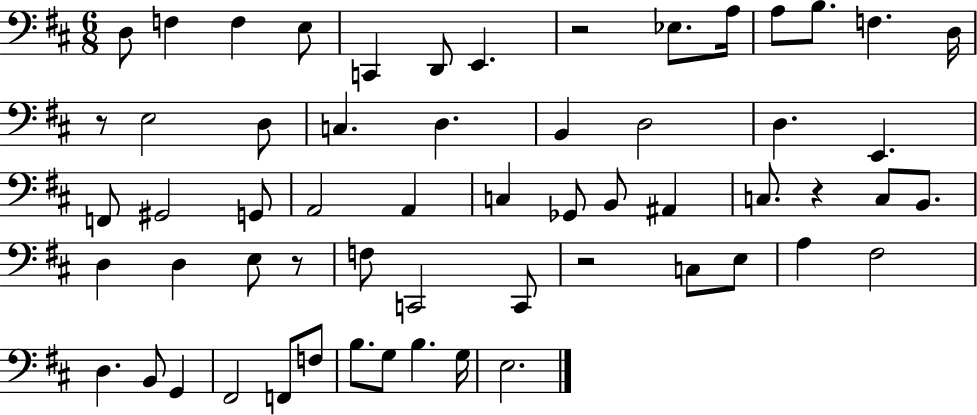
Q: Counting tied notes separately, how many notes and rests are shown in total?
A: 59